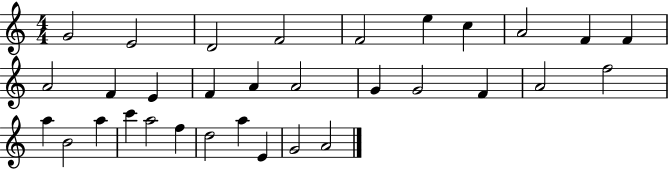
G4/h E4/h D4/h F4/h F4/h E5/q C5/q A4/h F4/q F4/q A4/h F4/q E4/q F4/q A4/q A4/h G4/q G4/h F4/q A4/h F5/h A5/q B4/h A5/q C6/q A5/h F5/q D5/h A5/q E4/q G4/h A4/h